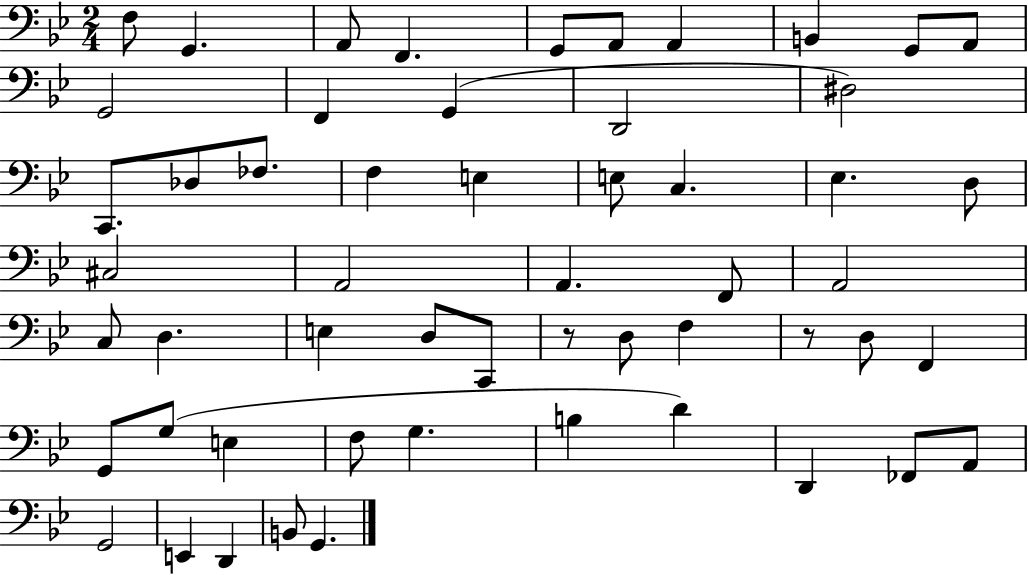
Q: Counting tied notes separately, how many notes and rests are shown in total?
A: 55